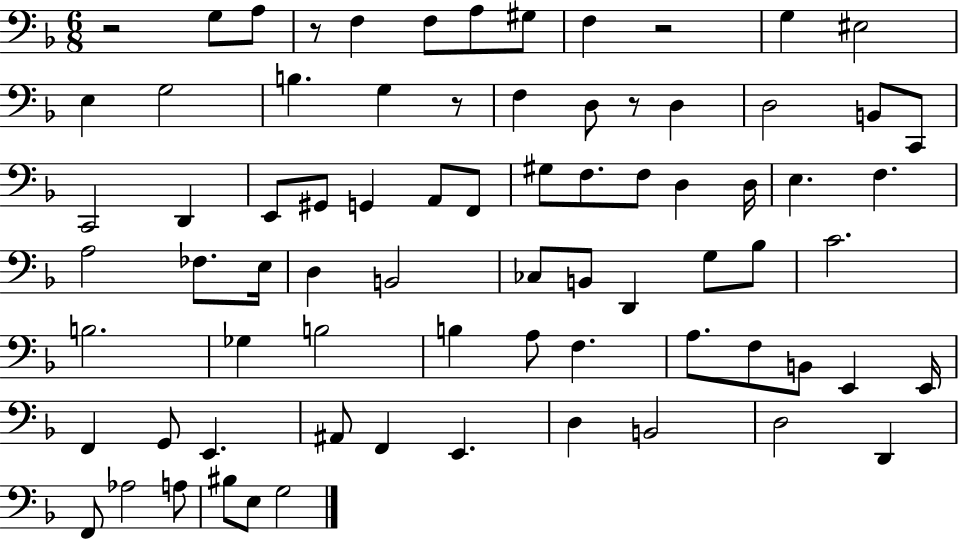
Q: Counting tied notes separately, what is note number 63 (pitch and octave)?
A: B2